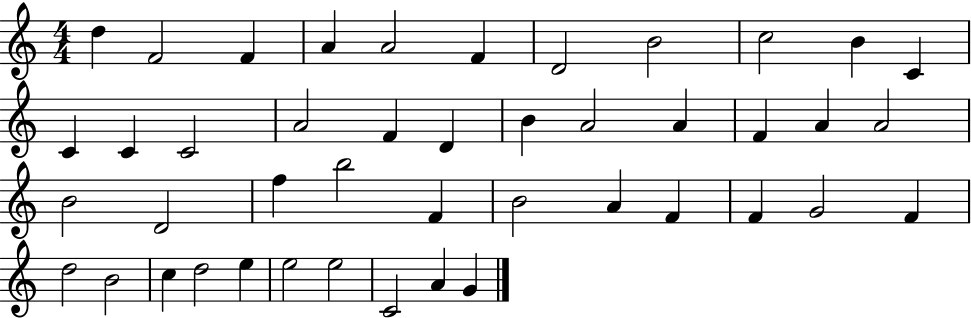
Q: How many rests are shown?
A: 0